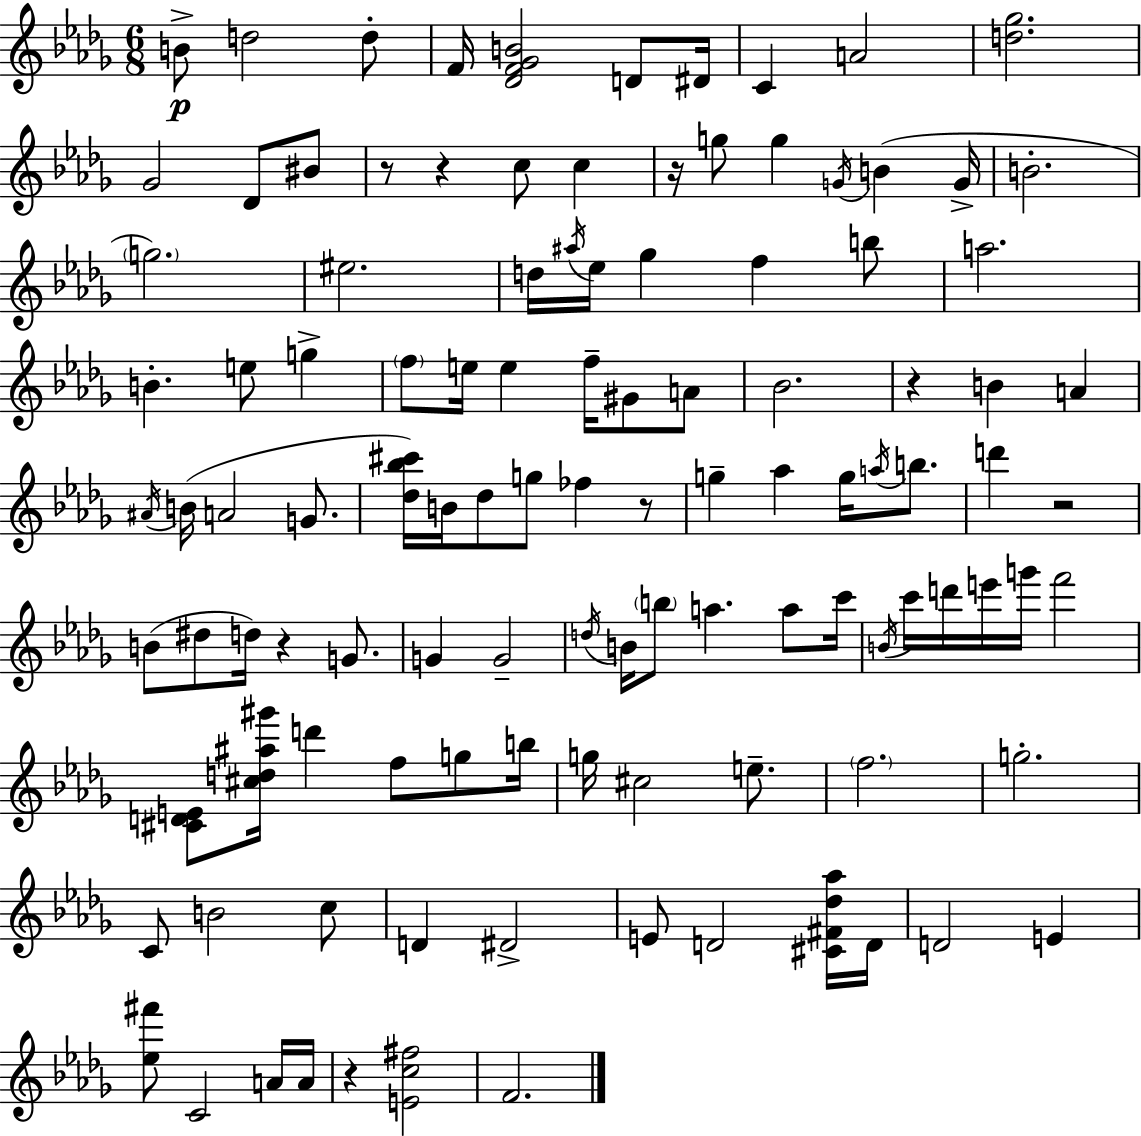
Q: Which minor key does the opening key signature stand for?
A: Bb minor